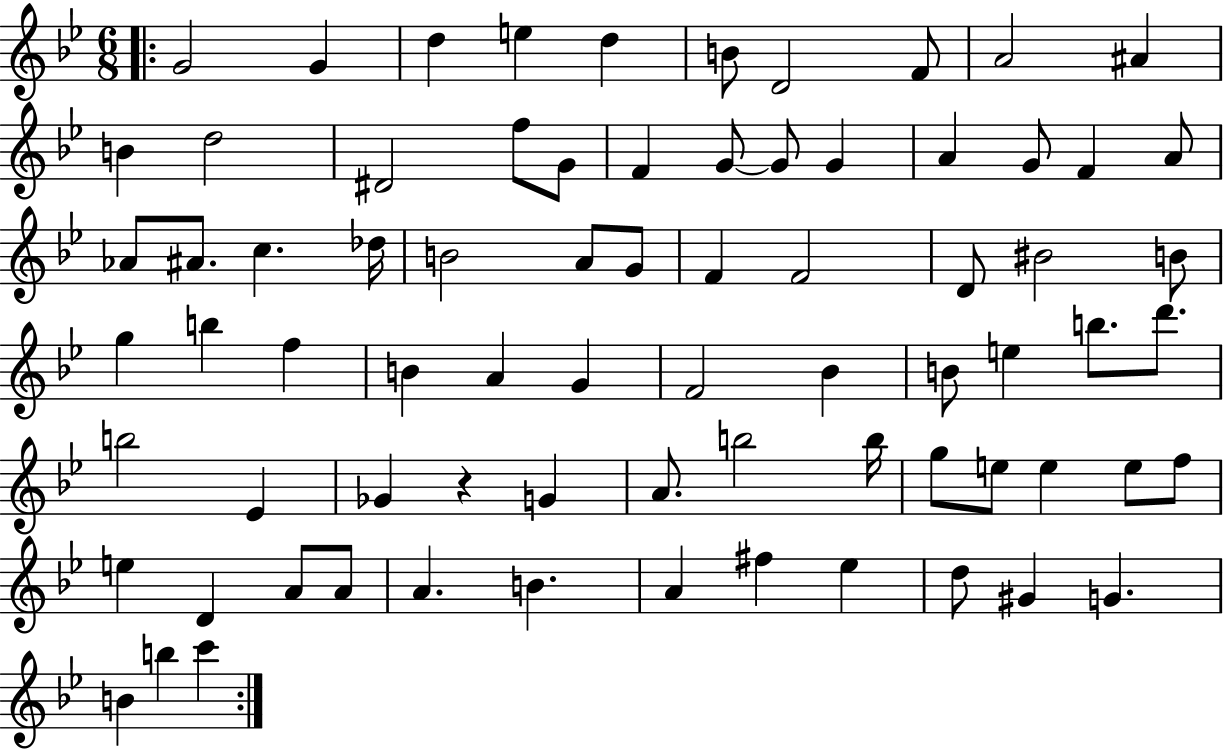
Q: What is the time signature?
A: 6/8